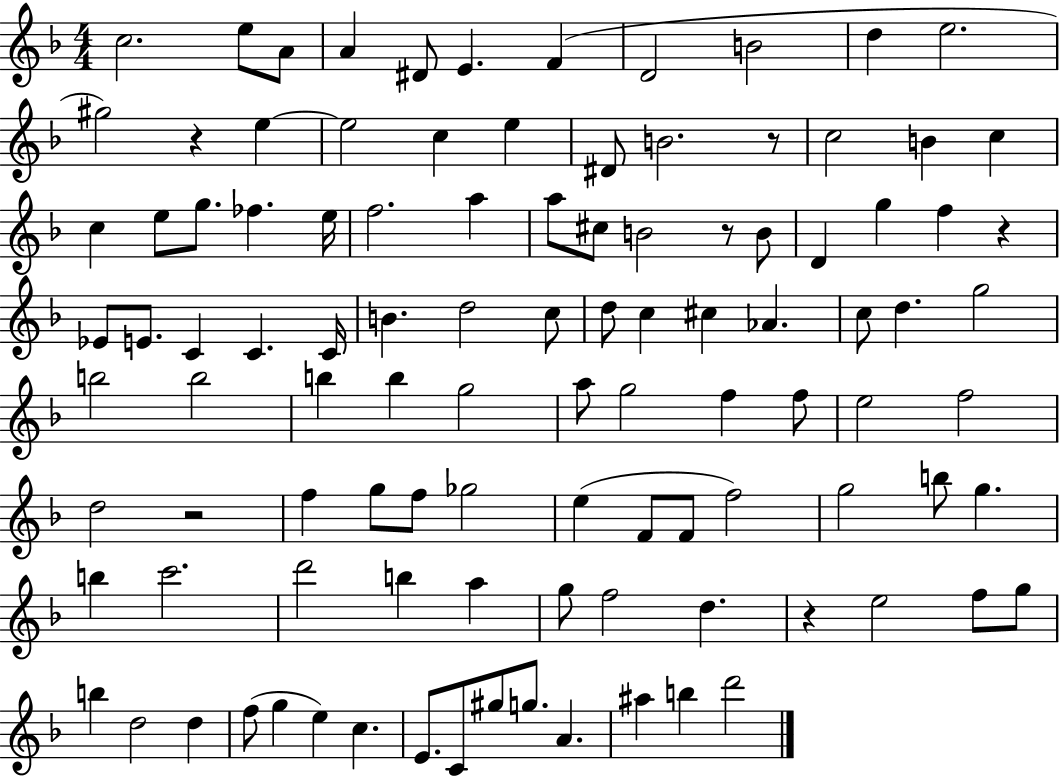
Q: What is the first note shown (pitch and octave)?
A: C5